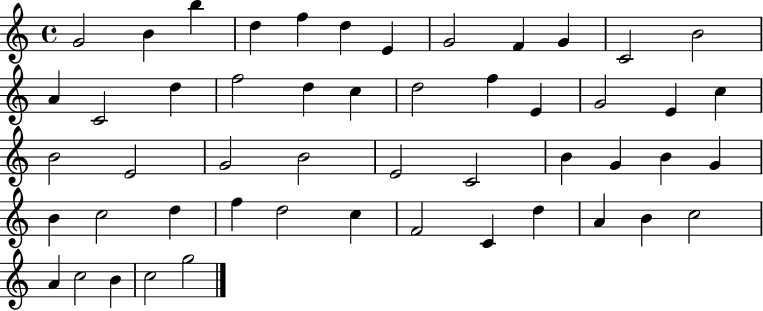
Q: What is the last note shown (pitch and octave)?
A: G5